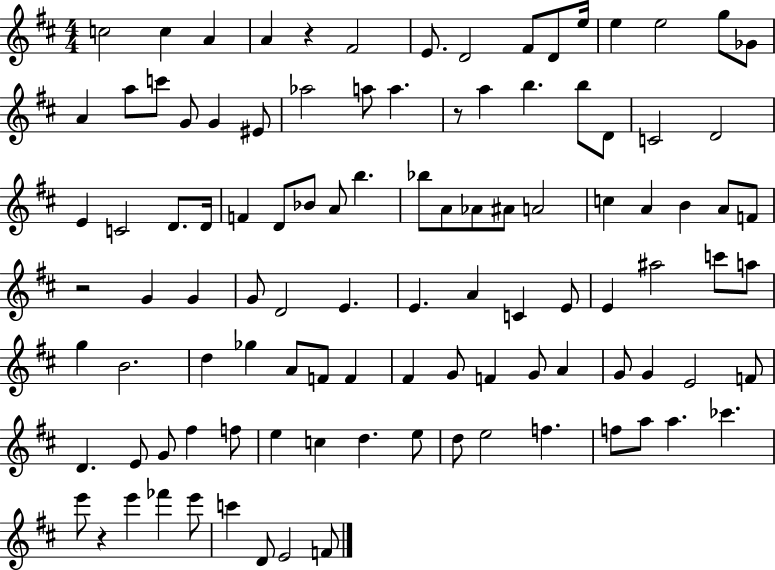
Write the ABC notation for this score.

X:1
T:
M:4/4
L:1/8
K:D
=c4 =c2 A2 | A2 z2 F4 | E3/2 D4 F D e/2 | e2 e4 g _G |
A2 a =c' G G2 ^E | _a4 =a =a3 | z a2 b3 b D | =C4 D4 |
E2 =C4 D3/2 D/2 | =F2 D _B A =b3 | _b A _A ^A =A4 | =c2 A2 B2 A =F |
z4 G2 G2 | G D4 E3 | E3 A2 =C2 E | E2 ^a4 =c' =a |
g2 B6 | d2 _g2 A =F =F2 | F2 G =F2 G A2 | G G2 E4 =F |
D3 E G f2 =f | e2 =c2 d3 e | d e4 =f3 | =f a a3 _c'3 |
e' z2 e'2 _f'2 e' | =c'2 D E4 =F |]